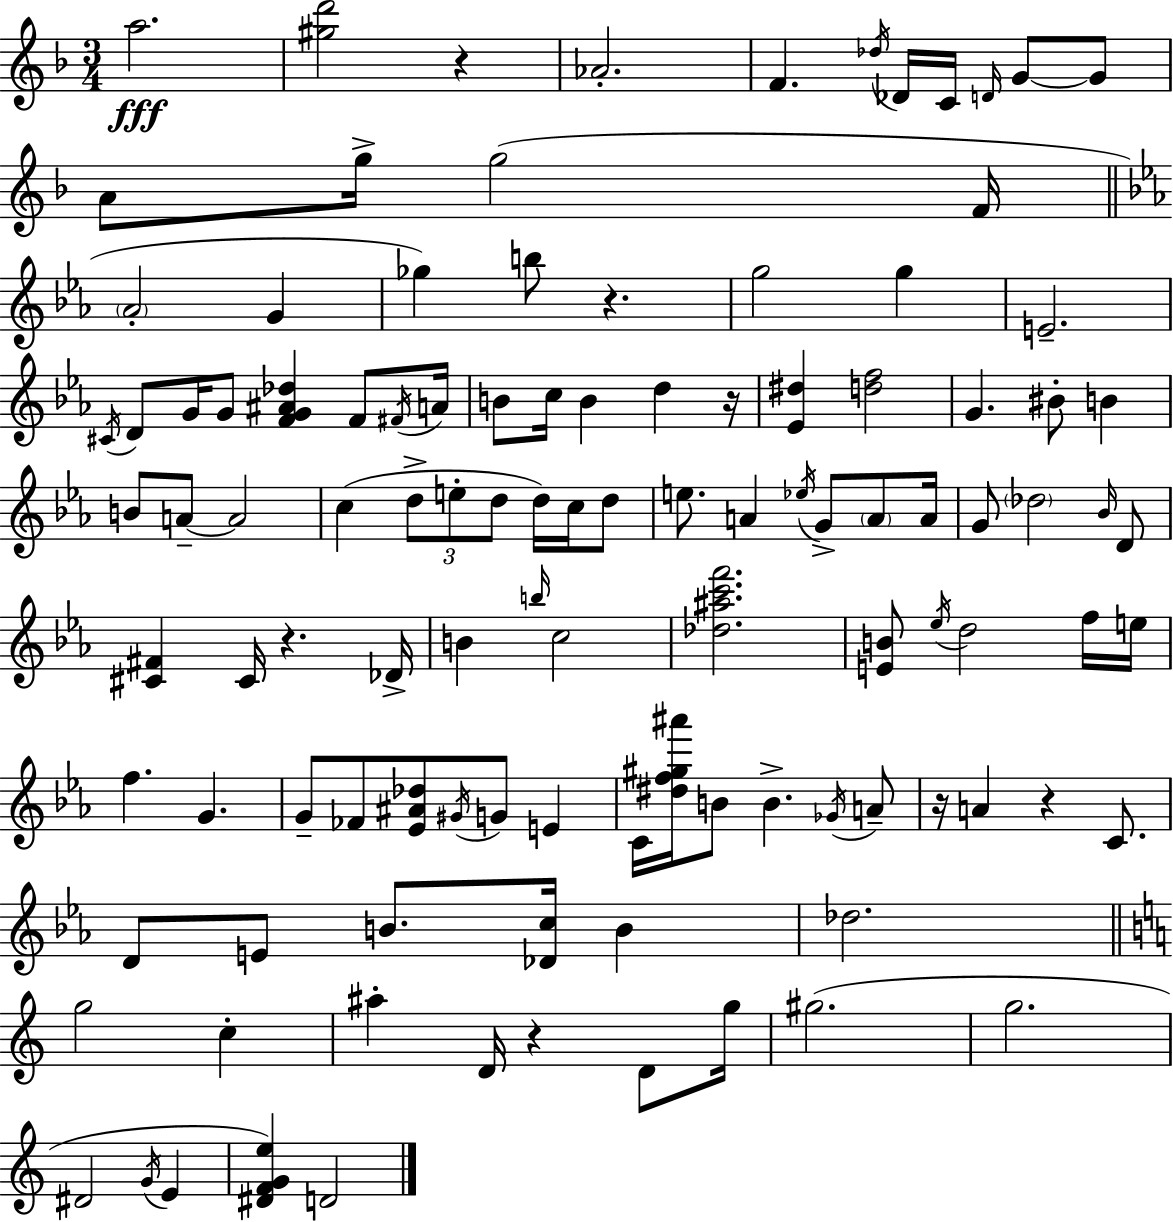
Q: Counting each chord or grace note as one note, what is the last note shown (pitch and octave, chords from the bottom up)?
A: D4